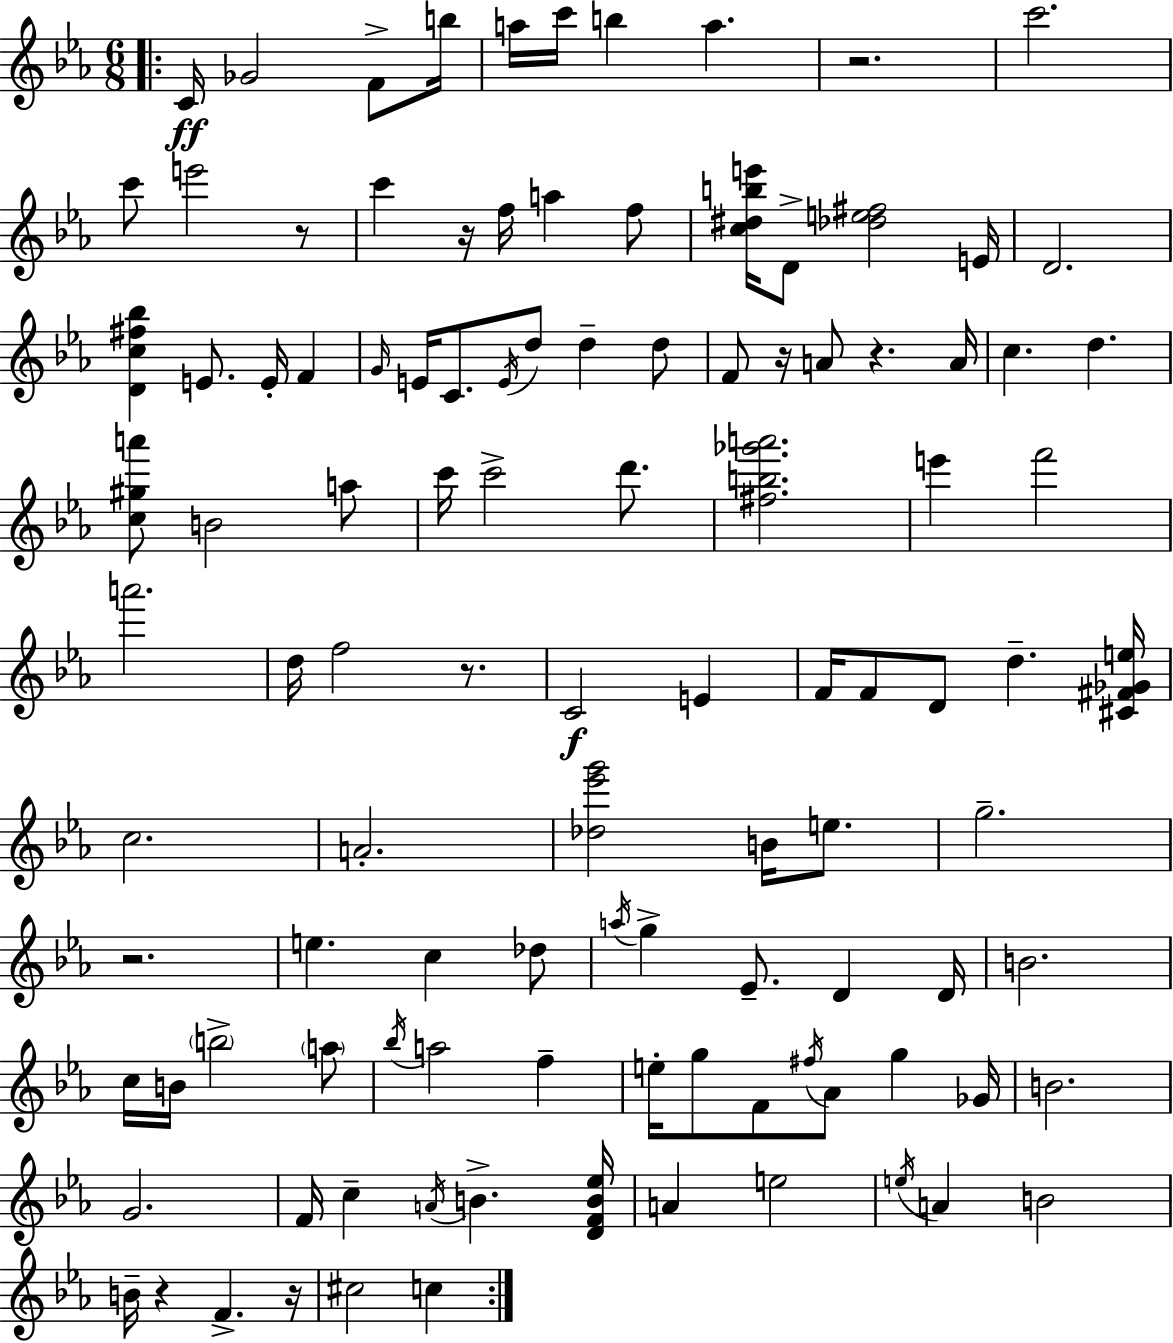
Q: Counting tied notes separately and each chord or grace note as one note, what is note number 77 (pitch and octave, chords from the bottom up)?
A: F5